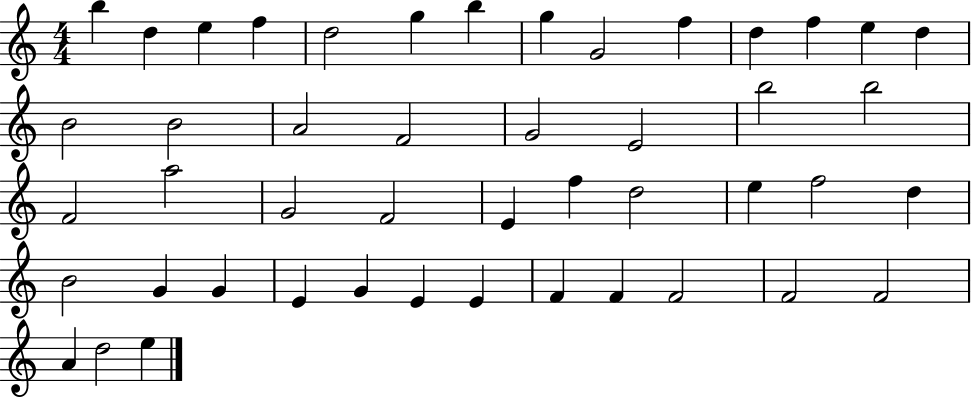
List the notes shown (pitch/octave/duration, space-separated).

B5/q D5/q E5/q F5/q D5/h G5/q B5/q G5/q G4/h F5/q D5/q F5/q E5/q D5/q B4/h B4/h A4/h F4/h G4/h E4/h B5/h B5/h F4/h A5/h G4/h F4/h E4/q F5/q D5/h E5/q F5/h D5/q B4/h G4/q G4/q E4/q G4/q E4/q E4/q F4/q F4/q F4/h F4/h F4/h A4/q D5/h E5/q